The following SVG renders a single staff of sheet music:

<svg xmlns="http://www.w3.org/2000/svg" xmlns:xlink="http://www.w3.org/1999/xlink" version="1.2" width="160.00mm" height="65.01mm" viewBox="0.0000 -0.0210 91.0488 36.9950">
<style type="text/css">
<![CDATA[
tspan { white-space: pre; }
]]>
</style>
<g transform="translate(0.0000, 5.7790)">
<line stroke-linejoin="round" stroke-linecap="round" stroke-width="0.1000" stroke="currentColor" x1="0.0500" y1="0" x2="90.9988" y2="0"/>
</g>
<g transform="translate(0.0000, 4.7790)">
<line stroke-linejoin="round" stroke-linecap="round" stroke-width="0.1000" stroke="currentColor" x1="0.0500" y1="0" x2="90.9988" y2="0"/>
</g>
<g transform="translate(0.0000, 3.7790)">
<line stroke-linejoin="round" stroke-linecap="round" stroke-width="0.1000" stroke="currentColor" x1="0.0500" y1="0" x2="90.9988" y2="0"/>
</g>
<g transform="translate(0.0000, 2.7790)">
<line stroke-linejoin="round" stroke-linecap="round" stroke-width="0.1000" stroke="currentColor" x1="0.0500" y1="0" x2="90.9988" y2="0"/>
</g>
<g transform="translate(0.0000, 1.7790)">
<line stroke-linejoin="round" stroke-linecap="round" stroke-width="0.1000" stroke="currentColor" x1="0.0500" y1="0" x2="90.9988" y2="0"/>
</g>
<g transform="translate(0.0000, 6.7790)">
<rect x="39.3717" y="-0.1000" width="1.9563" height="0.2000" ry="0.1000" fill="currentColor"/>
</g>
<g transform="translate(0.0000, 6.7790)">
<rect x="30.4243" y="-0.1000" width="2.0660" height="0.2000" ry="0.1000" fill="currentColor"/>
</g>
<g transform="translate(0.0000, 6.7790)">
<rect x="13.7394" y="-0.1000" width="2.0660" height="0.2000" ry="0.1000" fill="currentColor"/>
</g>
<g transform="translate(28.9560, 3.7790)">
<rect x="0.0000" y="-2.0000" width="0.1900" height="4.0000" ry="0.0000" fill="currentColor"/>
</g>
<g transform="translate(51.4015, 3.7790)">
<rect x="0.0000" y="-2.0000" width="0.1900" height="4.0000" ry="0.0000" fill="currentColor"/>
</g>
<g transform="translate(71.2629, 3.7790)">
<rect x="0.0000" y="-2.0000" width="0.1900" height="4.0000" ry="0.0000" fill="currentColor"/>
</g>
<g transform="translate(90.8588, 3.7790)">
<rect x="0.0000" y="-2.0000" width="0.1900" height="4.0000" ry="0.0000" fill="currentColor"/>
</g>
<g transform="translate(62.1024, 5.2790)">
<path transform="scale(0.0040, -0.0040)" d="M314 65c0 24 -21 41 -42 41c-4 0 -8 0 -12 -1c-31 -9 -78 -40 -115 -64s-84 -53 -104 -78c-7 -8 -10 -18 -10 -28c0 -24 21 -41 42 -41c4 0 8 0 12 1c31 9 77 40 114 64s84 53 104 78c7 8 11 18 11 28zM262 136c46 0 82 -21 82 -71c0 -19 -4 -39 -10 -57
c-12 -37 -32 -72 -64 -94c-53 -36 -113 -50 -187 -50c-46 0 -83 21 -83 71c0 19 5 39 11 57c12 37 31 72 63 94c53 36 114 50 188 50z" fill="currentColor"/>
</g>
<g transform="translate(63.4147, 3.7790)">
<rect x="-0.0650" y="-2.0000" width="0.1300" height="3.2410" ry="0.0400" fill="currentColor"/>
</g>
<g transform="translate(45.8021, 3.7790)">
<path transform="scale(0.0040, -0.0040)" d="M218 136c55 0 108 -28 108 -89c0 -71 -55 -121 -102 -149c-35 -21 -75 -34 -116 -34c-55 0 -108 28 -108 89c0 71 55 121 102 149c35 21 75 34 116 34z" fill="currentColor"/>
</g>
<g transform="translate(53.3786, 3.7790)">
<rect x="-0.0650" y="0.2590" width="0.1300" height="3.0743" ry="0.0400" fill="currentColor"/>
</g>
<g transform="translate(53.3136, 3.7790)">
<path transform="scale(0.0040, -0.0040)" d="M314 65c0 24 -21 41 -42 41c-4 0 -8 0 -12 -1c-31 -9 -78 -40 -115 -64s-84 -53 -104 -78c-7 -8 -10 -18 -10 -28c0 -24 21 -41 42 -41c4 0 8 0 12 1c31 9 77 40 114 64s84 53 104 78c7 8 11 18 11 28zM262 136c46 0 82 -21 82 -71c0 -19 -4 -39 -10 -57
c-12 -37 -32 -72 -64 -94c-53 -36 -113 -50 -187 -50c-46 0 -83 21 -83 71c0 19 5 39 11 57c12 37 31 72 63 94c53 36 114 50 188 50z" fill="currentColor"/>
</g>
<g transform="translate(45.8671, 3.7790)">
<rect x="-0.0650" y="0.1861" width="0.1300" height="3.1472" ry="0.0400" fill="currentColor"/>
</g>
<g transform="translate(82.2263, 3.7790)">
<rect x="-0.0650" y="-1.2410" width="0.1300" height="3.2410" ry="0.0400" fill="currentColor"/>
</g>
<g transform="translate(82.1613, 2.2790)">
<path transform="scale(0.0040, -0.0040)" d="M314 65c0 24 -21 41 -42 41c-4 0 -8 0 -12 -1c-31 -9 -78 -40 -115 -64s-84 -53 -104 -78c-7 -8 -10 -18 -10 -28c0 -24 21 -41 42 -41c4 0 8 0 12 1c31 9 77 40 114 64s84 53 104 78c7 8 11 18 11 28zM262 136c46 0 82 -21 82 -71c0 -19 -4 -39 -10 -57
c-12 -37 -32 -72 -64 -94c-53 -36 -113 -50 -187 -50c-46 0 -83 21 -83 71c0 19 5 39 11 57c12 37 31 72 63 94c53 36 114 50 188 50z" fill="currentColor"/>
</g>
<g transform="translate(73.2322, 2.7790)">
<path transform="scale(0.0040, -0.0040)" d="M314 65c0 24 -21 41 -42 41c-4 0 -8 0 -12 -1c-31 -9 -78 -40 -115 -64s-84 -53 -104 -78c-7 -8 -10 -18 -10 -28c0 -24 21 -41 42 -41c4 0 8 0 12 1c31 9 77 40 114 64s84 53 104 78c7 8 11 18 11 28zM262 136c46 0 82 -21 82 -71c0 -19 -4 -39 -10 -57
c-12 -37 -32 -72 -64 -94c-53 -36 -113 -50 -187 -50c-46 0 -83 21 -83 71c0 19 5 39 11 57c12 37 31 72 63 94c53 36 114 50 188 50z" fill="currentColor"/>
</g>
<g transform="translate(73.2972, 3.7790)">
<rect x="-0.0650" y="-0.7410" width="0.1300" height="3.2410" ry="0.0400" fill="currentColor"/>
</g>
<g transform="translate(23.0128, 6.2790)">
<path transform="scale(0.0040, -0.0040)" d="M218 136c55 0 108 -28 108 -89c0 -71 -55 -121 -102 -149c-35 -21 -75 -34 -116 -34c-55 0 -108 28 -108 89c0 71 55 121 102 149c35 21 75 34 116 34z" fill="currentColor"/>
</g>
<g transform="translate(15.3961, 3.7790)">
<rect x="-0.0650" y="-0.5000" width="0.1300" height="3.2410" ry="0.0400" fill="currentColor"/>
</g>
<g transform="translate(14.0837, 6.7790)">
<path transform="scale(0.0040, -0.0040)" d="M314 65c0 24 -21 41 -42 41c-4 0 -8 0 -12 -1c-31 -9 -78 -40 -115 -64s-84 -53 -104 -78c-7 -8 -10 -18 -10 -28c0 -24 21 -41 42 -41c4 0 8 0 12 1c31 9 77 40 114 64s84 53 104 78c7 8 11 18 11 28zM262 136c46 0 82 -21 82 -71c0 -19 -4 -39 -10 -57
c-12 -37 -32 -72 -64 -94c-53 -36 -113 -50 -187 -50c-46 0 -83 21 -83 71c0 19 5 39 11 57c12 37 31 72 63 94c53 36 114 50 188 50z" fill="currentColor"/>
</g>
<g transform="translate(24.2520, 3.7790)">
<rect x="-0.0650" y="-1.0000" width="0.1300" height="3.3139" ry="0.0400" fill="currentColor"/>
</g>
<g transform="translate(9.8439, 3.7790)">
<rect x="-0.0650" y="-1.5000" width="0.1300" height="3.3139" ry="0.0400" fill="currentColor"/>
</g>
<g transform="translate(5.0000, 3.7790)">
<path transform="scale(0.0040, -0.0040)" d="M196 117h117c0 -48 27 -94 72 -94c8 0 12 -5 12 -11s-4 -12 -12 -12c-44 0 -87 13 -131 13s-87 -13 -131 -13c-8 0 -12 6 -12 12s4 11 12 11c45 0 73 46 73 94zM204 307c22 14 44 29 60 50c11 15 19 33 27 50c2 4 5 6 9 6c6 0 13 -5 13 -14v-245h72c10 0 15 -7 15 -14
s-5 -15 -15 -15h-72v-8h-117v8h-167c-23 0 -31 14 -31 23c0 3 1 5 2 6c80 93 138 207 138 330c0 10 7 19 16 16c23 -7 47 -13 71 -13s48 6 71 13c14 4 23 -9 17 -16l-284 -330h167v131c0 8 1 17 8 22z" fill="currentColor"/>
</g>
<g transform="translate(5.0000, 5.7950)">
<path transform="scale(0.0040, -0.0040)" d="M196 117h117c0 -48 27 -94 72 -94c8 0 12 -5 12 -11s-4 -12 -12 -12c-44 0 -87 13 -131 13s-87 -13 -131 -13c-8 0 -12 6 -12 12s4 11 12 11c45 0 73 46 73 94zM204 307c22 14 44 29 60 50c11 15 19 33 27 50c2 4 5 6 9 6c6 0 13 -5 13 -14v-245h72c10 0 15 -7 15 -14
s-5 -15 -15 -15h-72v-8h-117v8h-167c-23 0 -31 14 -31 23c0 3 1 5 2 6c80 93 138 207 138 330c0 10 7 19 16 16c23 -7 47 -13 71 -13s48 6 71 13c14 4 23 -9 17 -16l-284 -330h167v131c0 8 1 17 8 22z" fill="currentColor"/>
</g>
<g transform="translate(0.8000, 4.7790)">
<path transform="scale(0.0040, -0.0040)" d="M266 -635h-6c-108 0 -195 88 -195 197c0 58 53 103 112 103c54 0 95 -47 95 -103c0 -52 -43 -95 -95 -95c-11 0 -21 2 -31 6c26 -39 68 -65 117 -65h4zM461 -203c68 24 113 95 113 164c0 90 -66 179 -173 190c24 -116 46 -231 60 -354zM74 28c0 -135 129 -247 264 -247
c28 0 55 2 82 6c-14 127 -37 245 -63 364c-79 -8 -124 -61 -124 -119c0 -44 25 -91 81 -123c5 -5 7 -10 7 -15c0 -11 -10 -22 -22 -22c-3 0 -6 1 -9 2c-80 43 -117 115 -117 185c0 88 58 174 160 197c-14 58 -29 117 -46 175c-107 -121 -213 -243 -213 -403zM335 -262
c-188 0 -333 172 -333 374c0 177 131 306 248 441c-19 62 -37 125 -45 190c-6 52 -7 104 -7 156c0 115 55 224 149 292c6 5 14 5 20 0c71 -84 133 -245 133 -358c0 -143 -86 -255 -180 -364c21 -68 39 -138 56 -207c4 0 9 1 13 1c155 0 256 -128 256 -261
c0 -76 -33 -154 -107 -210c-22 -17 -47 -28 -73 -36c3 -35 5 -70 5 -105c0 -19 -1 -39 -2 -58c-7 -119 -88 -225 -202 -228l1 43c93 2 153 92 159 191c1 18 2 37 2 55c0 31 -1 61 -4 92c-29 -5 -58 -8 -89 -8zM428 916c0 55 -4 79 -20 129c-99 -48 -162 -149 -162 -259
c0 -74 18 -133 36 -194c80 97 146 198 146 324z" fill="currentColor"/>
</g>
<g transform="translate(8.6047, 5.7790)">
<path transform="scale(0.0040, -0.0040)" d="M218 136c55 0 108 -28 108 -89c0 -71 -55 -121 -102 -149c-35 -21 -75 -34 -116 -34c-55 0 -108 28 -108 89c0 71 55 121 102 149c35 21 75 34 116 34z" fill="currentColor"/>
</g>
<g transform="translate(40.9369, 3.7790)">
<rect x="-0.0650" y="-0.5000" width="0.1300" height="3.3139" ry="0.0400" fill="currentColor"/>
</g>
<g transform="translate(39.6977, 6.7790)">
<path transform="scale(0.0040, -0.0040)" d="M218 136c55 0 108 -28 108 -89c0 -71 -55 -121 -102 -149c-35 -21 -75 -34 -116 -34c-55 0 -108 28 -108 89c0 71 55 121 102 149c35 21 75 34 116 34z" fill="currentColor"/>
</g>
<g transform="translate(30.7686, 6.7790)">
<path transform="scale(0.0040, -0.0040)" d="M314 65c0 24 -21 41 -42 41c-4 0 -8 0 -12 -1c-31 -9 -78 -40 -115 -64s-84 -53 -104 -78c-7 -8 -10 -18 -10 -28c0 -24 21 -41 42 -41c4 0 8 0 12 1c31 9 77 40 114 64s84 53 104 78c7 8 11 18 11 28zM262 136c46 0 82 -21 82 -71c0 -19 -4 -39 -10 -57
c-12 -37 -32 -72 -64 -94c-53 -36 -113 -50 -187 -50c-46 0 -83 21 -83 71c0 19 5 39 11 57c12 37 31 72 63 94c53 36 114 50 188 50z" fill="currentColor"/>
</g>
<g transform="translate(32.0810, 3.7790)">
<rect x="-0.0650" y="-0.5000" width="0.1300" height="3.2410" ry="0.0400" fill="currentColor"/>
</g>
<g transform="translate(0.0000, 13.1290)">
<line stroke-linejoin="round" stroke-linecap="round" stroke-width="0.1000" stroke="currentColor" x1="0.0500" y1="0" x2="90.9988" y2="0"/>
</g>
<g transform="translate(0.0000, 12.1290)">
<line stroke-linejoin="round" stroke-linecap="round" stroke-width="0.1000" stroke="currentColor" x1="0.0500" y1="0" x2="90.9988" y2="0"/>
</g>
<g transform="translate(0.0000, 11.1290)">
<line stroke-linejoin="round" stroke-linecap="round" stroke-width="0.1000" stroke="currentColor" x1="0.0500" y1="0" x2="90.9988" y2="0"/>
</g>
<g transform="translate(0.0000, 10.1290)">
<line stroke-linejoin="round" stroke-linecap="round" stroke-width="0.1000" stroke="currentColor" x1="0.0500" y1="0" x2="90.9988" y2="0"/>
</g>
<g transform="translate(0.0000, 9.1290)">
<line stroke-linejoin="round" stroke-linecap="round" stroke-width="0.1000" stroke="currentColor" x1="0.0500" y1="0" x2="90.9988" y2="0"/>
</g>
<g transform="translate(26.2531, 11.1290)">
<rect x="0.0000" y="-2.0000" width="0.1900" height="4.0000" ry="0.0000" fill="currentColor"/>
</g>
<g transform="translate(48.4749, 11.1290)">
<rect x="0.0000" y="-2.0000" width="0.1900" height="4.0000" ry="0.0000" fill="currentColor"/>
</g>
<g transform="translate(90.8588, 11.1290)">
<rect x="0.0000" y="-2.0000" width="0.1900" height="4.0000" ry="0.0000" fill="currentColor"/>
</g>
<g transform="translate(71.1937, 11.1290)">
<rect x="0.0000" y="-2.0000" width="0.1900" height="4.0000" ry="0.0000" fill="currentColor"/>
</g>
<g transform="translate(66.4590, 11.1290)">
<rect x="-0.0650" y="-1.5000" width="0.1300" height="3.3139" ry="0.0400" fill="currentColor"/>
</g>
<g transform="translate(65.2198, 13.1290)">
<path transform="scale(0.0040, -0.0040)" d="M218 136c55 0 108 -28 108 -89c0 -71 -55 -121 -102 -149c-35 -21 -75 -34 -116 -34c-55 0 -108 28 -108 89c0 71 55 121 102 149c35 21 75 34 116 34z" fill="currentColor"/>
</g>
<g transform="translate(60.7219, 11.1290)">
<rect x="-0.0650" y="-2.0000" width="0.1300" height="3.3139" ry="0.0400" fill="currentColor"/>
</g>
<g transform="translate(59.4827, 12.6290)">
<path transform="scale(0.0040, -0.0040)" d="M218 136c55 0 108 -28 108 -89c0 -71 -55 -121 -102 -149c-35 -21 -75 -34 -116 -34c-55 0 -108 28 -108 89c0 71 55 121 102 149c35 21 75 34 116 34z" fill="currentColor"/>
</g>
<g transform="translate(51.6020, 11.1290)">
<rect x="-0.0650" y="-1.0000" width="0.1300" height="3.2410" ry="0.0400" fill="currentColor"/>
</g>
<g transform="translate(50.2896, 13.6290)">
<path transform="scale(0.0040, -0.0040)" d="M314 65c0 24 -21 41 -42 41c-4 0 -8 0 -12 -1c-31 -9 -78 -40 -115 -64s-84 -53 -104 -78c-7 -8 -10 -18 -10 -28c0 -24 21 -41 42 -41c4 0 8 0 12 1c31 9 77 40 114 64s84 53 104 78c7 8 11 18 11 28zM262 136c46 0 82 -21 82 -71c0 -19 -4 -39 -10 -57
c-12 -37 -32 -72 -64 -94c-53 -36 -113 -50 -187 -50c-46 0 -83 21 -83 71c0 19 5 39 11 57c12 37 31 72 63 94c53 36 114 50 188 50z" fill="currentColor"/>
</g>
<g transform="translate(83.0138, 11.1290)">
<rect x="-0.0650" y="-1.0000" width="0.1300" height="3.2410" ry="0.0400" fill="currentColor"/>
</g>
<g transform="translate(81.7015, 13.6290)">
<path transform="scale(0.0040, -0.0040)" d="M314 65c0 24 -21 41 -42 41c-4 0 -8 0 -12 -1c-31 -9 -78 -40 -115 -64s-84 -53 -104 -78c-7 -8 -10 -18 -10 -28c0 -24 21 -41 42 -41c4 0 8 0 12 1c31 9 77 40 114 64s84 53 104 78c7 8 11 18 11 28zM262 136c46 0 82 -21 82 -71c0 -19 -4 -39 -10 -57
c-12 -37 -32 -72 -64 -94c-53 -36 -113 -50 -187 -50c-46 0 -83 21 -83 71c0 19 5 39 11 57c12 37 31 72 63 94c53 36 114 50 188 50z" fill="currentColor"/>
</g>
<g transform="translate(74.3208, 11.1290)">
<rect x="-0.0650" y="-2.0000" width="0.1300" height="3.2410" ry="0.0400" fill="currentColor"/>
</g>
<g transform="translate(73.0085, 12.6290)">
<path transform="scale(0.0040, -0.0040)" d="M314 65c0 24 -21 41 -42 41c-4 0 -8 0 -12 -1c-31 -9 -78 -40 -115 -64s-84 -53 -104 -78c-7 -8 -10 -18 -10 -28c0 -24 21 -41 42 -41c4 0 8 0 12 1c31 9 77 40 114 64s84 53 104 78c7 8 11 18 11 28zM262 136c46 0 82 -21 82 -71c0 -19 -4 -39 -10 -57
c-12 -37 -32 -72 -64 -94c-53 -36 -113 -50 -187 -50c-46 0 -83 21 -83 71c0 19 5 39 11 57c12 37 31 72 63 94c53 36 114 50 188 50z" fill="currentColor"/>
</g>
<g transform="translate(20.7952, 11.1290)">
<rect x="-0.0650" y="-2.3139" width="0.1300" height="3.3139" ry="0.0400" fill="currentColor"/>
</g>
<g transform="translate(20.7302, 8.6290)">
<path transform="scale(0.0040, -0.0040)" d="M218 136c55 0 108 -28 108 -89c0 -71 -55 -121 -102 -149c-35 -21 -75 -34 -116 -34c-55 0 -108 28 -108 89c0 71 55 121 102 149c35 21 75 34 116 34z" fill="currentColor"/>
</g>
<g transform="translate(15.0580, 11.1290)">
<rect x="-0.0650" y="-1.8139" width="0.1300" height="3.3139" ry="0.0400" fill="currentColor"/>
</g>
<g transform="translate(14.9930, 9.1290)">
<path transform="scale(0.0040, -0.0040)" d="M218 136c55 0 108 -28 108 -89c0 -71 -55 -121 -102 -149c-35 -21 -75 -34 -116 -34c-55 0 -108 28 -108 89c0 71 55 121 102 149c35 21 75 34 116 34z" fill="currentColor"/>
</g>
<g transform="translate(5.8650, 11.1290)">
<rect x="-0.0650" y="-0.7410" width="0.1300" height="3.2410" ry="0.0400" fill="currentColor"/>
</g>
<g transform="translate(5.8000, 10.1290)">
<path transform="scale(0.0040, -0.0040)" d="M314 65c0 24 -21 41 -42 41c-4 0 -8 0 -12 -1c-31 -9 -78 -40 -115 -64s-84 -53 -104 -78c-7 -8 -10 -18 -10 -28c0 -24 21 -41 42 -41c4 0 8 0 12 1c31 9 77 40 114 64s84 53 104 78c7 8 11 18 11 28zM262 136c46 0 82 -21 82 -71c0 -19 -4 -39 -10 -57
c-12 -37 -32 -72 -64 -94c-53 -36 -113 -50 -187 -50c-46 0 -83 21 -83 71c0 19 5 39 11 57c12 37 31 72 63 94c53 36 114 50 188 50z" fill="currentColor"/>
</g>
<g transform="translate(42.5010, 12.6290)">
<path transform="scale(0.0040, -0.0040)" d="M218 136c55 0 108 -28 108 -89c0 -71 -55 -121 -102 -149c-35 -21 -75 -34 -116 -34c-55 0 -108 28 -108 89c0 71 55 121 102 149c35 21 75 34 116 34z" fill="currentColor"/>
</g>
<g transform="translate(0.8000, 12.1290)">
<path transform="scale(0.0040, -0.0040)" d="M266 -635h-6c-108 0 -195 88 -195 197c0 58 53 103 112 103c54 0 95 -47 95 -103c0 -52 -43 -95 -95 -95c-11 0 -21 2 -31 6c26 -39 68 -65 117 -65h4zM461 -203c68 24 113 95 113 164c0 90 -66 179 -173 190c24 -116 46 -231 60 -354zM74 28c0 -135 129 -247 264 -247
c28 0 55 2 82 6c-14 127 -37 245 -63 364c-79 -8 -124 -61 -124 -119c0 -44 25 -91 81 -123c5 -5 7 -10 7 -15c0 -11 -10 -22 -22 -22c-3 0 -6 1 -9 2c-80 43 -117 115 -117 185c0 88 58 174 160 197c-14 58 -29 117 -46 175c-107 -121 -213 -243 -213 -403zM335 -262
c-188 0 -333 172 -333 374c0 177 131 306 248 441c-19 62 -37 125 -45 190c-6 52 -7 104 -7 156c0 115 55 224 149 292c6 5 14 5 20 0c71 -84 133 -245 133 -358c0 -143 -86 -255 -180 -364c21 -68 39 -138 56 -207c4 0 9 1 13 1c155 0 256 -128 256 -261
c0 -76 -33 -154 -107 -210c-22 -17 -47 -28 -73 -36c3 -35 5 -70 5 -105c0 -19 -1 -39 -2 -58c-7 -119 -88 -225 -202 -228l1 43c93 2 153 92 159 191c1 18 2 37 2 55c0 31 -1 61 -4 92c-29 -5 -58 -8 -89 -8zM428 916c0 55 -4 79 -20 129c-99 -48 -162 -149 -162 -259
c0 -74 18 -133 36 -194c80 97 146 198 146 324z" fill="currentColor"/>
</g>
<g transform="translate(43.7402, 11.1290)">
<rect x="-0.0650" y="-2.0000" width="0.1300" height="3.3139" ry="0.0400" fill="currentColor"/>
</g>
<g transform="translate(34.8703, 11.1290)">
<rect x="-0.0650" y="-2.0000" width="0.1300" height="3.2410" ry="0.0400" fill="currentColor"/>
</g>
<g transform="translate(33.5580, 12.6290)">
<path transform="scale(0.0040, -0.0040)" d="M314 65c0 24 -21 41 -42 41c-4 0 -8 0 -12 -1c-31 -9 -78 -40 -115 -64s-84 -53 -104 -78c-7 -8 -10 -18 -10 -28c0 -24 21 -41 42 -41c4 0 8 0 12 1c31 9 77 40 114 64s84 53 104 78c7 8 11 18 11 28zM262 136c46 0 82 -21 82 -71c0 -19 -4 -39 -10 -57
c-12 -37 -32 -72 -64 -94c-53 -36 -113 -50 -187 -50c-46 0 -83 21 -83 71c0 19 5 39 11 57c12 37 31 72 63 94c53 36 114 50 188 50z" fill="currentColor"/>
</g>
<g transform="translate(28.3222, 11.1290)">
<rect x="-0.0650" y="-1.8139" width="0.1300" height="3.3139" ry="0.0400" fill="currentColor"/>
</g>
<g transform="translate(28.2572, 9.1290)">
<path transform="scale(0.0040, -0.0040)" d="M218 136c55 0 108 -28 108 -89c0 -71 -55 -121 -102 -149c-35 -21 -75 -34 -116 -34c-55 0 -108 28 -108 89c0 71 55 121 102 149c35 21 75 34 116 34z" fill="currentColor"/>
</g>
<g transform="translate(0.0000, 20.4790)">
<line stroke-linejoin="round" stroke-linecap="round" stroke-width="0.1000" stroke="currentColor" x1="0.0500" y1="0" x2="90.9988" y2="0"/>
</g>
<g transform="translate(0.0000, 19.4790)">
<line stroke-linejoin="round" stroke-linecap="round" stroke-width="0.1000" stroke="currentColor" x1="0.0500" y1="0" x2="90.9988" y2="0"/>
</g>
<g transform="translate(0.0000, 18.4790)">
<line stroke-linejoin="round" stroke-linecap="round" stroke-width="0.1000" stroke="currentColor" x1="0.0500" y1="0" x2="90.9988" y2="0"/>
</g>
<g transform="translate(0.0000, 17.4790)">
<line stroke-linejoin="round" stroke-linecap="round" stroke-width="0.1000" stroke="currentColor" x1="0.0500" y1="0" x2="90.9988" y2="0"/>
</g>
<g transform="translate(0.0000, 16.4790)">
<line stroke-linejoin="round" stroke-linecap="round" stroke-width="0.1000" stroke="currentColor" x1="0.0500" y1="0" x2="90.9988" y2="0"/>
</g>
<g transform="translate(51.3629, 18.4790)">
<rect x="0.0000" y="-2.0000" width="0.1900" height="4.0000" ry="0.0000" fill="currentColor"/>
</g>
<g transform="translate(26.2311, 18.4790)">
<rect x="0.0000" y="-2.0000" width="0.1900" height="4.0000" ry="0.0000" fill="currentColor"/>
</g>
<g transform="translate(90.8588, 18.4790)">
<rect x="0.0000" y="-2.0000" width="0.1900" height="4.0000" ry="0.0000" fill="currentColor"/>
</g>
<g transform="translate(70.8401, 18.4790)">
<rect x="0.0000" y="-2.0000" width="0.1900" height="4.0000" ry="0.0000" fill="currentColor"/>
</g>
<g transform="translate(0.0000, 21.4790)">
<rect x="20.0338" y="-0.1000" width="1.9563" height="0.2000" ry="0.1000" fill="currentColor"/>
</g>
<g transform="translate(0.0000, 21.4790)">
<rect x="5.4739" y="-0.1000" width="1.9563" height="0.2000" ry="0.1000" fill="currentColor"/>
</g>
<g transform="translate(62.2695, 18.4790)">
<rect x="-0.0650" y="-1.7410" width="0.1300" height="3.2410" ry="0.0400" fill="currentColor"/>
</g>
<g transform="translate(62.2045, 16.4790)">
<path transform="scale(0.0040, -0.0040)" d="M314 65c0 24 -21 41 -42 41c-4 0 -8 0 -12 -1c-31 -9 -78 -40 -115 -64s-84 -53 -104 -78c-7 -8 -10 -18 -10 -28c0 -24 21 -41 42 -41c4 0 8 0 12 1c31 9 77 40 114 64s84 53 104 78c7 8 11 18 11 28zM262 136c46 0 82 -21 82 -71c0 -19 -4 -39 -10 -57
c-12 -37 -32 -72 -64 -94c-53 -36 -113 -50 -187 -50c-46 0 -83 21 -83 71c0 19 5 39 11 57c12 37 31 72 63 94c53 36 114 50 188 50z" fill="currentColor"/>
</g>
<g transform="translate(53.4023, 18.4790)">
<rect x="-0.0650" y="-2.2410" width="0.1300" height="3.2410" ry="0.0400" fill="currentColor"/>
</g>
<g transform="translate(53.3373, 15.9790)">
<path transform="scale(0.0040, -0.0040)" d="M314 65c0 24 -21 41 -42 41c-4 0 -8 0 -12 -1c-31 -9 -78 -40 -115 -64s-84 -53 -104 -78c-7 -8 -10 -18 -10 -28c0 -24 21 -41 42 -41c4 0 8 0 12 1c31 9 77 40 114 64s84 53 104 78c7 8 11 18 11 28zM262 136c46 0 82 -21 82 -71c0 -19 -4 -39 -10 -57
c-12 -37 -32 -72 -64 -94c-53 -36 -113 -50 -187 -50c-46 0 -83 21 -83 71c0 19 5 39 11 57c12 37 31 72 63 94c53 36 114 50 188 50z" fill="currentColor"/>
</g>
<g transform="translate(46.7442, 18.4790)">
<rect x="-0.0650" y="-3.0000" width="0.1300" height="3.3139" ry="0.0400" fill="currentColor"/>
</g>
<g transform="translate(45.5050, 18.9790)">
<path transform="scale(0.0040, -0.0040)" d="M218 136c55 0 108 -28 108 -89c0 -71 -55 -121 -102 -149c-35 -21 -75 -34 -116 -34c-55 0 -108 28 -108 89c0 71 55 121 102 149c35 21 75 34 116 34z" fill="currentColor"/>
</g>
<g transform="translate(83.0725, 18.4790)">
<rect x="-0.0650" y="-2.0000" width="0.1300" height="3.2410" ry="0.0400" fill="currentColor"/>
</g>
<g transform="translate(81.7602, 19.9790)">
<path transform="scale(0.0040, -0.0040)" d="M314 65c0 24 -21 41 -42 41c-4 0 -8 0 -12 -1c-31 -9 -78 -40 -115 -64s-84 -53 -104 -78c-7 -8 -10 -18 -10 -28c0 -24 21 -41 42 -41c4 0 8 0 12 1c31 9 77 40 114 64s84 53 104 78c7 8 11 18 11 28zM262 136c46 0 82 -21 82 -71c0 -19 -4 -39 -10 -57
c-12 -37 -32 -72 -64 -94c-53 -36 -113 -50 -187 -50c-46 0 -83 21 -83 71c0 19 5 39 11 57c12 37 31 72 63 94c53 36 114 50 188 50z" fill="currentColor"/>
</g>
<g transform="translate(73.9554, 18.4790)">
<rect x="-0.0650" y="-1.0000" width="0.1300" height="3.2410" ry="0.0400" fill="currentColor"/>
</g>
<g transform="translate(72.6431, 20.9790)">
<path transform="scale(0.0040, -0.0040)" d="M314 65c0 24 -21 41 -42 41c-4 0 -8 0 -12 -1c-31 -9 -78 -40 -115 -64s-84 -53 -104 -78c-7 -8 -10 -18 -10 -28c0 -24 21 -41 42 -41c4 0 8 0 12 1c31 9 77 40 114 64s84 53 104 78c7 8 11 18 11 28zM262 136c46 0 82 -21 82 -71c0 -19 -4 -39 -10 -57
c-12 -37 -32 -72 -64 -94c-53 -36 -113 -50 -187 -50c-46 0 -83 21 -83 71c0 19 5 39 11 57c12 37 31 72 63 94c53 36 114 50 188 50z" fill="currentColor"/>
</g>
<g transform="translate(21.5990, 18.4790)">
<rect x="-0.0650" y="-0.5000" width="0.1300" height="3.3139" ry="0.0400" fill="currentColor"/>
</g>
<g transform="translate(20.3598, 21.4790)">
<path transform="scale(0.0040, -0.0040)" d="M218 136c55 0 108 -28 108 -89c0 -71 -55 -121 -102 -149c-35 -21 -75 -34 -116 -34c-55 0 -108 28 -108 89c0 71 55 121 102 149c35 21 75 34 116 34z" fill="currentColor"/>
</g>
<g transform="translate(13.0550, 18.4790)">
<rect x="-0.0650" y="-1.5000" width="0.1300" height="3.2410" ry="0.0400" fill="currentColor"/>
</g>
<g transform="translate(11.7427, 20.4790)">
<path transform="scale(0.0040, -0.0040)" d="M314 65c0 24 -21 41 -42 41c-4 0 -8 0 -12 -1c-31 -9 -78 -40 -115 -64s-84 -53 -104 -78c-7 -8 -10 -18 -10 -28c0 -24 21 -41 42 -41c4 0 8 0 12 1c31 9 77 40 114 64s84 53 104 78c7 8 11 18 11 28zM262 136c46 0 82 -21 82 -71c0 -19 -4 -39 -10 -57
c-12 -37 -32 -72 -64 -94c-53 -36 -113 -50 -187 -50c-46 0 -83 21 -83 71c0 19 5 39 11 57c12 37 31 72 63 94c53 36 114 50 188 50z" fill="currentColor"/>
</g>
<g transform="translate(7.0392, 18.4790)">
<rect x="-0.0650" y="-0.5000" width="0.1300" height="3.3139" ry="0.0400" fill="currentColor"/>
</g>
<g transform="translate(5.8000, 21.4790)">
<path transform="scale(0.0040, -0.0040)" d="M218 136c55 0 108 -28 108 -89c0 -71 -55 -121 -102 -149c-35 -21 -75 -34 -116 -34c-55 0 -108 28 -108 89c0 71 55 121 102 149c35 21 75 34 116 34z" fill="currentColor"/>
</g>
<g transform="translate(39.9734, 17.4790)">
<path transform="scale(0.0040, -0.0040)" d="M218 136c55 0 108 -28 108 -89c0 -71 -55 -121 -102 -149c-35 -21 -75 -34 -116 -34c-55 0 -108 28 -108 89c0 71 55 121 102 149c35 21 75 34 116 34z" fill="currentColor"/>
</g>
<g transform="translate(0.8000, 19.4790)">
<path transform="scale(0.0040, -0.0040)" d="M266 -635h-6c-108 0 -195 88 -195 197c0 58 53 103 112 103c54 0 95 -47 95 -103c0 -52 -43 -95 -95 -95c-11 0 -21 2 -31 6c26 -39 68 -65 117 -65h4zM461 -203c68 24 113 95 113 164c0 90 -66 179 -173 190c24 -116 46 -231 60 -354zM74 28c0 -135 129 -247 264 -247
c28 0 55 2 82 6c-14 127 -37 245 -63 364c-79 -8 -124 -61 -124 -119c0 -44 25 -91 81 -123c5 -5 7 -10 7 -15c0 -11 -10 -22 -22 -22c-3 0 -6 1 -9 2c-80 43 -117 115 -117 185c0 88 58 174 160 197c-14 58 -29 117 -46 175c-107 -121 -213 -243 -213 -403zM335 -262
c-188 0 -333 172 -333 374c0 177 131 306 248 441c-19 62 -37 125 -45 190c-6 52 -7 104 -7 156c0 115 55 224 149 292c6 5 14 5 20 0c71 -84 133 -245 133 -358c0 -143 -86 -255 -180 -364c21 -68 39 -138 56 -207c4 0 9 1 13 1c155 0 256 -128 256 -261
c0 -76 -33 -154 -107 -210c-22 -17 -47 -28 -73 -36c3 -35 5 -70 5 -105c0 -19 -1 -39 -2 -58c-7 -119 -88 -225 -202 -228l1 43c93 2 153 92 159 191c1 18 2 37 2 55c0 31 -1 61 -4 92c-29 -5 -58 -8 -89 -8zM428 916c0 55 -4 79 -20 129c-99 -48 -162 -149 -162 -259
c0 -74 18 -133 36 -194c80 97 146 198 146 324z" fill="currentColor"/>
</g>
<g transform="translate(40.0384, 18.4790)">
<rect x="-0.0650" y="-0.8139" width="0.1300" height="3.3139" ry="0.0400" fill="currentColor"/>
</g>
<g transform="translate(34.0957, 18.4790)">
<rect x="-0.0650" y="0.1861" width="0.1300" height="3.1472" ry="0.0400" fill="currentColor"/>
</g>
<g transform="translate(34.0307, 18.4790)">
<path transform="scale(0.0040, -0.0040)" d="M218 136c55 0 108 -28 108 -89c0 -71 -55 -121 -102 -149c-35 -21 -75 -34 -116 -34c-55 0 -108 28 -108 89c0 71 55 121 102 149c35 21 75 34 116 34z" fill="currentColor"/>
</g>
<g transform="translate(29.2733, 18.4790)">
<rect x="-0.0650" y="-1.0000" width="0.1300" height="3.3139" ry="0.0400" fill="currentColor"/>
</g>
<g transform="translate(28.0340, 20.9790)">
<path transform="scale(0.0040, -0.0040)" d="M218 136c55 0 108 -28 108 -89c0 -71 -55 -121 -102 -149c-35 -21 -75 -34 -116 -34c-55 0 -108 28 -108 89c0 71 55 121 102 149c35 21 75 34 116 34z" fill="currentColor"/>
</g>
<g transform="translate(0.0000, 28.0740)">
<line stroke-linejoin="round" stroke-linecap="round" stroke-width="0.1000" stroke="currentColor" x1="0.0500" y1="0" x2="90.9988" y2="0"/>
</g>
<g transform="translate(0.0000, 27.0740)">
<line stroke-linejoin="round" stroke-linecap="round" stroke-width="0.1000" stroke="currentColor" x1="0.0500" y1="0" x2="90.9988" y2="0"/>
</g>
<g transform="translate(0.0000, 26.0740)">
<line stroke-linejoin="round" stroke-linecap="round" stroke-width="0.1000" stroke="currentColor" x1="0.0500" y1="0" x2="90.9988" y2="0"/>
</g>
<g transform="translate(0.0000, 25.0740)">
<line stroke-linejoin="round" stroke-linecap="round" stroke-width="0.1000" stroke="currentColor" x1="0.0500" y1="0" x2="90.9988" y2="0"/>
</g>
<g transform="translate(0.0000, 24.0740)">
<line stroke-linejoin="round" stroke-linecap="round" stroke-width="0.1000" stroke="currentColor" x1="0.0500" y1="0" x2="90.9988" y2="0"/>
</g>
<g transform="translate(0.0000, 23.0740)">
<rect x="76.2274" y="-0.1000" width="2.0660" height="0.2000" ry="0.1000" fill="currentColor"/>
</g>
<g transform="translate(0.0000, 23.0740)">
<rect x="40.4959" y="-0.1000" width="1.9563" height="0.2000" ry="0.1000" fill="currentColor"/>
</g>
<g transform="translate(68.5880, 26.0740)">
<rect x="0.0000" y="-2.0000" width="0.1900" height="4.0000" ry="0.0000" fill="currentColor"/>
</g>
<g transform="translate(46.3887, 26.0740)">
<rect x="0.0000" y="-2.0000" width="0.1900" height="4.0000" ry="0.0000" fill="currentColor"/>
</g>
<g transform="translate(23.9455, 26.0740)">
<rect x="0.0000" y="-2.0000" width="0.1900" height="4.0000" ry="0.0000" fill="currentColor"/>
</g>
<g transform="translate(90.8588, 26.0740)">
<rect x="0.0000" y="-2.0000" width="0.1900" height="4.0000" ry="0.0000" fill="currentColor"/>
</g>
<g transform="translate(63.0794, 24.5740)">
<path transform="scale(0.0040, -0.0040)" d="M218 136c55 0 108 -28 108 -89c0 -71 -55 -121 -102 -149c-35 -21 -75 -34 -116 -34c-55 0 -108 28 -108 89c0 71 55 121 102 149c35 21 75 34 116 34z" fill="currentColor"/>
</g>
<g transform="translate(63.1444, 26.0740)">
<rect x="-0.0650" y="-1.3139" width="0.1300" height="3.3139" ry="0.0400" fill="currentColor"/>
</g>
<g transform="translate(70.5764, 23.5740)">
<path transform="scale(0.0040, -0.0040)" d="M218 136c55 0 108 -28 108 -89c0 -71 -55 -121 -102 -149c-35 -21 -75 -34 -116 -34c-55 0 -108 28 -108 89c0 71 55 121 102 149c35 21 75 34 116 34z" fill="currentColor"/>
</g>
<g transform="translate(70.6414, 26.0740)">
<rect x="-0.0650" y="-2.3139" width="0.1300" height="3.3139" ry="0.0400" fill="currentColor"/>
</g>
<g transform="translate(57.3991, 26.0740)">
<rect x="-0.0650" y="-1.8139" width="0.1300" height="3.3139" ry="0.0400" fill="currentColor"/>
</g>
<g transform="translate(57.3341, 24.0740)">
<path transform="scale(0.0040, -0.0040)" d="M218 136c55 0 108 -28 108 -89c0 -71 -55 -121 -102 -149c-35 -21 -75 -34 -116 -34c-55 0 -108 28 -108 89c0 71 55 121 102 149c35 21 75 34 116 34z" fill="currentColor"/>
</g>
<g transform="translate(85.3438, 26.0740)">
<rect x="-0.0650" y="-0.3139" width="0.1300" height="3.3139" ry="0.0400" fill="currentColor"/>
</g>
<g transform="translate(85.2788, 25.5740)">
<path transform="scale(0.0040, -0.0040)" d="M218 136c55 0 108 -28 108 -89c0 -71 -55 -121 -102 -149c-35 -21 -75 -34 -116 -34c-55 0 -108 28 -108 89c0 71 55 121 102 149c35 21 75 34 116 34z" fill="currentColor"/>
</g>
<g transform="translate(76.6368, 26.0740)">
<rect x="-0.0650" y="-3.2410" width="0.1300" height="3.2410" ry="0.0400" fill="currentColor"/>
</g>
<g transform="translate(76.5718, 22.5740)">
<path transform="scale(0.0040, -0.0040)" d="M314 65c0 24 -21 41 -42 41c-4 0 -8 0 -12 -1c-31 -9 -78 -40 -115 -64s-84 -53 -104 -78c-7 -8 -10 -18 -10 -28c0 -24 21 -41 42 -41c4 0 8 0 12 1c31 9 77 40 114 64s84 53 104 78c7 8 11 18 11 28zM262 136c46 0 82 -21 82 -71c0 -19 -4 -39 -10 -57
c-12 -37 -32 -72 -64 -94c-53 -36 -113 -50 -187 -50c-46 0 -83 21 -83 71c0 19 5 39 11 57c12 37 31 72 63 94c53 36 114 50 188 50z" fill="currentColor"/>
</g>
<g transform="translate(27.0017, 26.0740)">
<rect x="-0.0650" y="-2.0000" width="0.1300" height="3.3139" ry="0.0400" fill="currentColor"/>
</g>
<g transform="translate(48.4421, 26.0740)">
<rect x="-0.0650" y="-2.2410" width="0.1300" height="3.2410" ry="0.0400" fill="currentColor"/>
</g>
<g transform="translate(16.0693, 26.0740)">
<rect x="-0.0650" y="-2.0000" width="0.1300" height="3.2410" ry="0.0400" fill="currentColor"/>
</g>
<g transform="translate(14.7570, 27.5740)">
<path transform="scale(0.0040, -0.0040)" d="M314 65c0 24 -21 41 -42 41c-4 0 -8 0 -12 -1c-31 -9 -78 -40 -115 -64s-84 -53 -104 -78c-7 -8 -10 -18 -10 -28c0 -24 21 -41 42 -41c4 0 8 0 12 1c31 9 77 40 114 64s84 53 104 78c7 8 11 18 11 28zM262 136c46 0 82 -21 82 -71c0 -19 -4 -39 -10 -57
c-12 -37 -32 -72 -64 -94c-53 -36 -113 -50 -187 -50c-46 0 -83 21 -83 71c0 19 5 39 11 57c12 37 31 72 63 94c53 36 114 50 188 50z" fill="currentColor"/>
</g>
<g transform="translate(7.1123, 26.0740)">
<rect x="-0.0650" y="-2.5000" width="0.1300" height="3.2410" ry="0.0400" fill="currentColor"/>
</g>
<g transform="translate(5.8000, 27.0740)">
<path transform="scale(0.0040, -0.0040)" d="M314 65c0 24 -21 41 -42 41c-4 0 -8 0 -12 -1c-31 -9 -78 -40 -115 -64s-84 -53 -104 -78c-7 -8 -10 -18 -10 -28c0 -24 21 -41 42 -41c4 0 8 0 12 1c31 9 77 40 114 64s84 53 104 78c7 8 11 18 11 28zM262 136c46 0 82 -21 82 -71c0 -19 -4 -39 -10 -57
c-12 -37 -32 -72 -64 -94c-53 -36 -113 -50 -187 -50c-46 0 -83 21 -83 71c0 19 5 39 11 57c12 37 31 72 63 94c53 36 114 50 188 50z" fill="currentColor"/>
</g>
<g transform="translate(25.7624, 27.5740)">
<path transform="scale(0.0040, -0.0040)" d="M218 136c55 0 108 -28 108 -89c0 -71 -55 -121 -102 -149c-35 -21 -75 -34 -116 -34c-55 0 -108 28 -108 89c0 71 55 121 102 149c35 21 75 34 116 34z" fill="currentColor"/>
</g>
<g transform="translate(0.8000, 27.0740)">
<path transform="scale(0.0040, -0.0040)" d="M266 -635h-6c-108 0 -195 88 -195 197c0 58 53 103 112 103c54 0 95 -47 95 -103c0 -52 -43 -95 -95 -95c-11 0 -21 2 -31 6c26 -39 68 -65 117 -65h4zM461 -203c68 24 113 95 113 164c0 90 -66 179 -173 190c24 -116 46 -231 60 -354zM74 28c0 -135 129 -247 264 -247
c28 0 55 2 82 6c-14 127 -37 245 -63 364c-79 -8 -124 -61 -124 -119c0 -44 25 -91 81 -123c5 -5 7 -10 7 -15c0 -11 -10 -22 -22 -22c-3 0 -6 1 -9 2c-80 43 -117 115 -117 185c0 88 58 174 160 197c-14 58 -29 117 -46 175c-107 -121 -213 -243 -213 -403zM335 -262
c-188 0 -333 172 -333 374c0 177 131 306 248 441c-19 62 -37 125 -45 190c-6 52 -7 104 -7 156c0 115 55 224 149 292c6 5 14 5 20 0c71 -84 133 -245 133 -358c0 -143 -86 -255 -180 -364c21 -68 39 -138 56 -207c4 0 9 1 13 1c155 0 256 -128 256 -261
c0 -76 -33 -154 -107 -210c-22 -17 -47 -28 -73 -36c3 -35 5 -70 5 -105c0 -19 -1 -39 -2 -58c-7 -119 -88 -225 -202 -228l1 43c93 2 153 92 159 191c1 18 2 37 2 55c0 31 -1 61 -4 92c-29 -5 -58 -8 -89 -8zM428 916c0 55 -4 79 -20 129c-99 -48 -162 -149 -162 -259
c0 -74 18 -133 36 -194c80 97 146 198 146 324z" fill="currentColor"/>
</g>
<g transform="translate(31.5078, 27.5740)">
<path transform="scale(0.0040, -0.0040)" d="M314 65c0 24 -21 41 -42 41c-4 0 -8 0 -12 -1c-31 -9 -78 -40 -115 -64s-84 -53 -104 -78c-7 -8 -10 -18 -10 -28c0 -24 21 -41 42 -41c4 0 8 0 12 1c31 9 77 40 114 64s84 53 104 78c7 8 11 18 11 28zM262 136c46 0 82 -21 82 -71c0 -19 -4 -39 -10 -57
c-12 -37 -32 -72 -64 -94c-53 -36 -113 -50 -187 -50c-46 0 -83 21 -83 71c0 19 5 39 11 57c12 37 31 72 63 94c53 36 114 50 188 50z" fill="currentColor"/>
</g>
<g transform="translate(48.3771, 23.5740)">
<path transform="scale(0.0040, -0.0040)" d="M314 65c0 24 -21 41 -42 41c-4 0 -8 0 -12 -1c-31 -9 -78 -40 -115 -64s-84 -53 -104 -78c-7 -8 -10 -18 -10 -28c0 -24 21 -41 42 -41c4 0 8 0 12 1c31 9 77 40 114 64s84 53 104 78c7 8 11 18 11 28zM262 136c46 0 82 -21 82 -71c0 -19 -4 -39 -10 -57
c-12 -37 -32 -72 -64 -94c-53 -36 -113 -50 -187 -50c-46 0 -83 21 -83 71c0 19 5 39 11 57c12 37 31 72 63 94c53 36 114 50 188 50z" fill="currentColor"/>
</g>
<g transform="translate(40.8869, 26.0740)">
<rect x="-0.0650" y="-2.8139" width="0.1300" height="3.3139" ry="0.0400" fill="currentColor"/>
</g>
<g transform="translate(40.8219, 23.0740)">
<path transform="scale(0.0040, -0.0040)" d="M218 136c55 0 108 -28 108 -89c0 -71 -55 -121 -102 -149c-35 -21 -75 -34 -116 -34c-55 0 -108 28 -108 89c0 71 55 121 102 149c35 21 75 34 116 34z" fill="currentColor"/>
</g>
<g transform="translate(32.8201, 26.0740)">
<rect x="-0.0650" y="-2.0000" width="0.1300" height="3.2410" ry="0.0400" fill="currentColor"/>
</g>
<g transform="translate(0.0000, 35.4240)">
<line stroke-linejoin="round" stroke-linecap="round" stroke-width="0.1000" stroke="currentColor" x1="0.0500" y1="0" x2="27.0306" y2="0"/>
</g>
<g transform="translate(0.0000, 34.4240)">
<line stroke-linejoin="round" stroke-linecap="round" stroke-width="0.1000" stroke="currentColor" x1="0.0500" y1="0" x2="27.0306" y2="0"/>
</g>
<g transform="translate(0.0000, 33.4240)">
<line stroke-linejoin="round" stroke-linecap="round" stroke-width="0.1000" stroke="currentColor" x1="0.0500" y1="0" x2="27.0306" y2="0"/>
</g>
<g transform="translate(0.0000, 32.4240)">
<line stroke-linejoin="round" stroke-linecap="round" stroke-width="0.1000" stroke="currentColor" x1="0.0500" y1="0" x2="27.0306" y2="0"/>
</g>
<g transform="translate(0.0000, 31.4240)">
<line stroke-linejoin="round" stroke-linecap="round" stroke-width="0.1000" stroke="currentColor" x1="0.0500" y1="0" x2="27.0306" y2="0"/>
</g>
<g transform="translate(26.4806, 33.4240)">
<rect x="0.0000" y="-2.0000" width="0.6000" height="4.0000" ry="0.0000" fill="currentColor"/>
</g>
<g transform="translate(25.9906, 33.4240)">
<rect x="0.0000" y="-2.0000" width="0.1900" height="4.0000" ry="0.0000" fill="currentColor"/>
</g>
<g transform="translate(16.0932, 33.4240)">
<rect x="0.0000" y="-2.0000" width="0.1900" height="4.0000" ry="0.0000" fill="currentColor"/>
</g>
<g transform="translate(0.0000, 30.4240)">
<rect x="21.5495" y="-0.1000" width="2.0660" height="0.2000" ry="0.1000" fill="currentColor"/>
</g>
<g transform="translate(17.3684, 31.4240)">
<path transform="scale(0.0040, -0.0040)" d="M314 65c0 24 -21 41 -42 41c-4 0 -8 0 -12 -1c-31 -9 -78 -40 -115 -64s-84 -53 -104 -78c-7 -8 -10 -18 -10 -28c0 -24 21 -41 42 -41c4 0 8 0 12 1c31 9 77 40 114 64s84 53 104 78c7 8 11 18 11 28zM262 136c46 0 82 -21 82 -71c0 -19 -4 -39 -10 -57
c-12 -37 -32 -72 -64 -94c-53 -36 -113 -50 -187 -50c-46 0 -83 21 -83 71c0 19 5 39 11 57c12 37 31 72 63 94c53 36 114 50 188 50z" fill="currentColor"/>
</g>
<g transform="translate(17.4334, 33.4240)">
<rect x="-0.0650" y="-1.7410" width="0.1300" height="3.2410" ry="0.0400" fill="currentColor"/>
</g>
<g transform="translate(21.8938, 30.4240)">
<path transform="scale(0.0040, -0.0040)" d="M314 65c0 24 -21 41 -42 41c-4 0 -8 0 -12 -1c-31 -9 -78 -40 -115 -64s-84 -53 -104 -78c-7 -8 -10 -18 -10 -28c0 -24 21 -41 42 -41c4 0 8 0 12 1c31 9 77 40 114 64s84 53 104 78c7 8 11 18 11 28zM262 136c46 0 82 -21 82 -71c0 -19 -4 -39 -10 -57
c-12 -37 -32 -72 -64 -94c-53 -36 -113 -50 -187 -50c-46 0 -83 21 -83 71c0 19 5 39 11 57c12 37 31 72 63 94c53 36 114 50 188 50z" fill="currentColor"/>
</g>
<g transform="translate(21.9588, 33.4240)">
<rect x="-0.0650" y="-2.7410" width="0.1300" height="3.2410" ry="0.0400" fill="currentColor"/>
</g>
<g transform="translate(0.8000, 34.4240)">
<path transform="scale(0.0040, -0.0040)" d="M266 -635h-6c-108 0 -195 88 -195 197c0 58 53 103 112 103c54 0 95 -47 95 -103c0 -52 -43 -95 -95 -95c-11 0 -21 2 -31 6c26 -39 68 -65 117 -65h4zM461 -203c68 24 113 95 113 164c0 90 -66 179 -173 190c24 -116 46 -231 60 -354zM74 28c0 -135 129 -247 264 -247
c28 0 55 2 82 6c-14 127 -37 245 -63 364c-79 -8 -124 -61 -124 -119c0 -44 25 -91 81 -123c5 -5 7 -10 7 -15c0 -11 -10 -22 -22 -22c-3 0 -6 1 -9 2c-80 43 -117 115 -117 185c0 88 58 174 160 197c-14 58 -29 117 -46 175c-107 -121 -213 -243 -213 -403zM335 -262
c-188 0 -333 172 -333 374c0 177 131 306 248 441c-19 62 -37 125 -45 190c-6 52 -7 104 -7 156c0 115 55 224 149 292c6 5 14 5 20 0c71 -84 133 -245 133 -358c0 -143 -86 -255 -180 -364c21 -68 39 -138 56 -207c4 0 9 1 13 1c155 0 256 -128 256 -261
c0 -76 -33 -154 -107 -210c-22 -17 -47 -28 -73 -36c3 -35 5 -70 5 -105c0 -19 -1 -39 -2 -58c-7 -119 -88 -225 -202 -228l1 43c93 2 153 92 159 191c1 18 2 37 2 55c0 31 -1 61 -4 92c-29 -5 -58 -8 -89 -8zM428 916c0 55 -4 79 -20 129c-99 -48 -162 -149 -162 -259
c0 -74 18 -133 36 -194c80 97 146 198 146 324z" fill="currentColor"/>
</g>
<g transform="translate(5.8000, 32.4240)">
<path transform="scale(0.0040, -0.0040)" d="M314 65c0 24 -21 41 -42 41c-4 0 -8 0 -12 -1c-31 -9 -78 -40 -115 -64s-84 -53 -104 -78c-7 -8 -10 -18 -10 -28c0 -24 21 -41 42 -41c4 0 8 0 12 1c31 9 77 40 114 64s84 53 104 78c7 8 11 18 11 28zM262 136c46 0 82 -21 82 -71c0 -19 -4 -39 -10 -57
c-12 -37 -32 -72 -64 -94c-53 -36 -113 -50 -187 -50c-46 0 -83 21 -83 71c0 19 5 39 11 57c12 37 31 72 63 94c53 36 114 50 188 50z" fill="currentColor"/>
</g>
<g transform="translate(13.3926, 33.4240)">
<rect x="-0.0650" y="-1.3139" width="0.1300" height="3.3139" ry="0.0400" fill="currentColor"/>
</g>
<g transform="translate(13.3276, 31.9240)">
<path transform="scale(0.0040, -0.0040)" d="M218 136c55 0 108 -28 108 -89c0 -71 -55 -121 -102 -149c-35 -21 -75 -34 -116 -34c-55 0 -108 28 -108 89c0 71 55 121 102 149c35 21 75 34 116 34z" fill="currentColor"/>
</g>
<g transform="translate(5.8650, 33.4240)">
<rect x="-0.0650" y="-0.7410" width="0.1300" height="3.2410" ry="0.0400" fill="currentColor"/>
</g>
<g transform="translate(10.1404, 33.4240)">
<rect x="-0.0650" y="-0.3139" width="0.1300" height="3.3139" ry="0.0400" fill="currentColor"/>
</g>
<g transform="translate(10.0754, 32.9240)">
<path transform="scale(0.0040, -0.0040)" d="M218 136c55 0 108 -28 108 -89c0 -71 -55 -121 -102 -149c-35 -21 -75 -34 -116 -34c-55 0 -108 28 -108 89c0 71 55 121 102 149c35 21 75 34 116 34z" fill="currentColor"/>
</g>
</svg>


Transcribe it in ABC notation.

X:1
T:
M:4/4
L:1/8
K:C
E2 C4 D2 | C4 C2 B2 | B4 F4 | d4 e4 |
d4 f2 g2 | f2 F4 F2 | D4 F2 E2 | F4 D4 |
C2 E4 C2 | D2 B2 d2 A2 | g4 f4 | D4 F4 |
G4 F4 | F2 F4 a2 | g4 f2 e2 | g2 b4 c2 |
d4 c2 e2 | f4 a4 |]